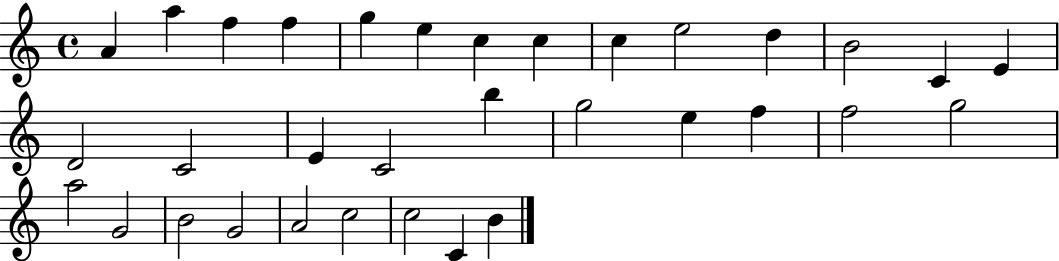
{
  \clef treble
  \time 4/4
  \defaultTimeSignature
  \key c \major
  a'4 a''4 f''4 f''4 | g''4 e''4 c''4 c''4 | c''4 e''2 d''4 | b'2 c'4 e'4 | \break d'2 c'2 | e'4 c'2 b''4 | g''2 e''4 f''4 | f''2 g''2 | \break a''2 g'2 | b'2 g'2 | a'2 c''2 | c''2 c'4 b'4 | \break \bar "|."
}